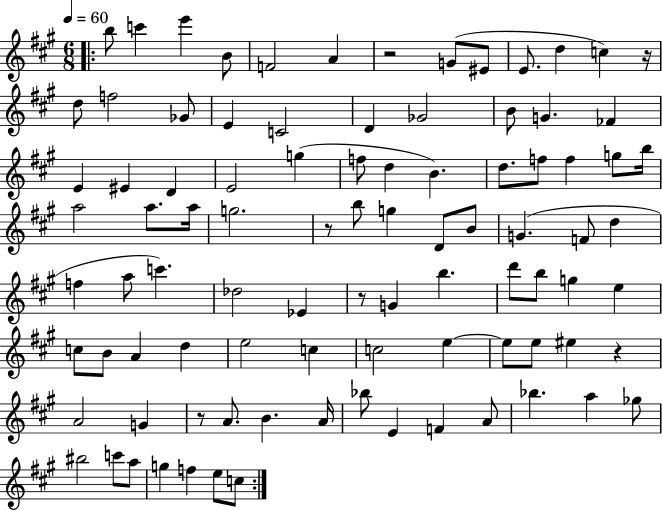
{
  \clef treble
  \numericTimeSignature
  \time 6/8
  \key a \major
  \tempo 4 = 60
  \repeat volta 2 { \bar ".|:" b''8 c'''4 e'''4 b'8 | f'2 a'4 | r2 g'8( eis'8 | e'8. d''4 c''4) r16 | \break d''8 f''2 ges'8 | e'4 c'2 | d'4 ges'2 | b'8 g'4. fes'4 | \break e'4 eis'4 d'4 | e'2 g''4( | f''8 d''4 b'4.) | d''8. f''8 f''4 g''8 b''16 | \break a''2 a''8. a''16 | g''2. | r8 b''8 g''4 d'8 b'8 | g'4.( f'8 d''4 | \break f''4 a''8 c'''4.) | des''2 ees'4 | r8 g'4 b''4. | d'''8 b''8 g''4 e''4 | \break c''8 b'8 a'4 d''4 | e''2 c''4 | c''2 e''4~ | e''8 e''8 eis''4 r4 | \break a'2 g'4 | r8 a'8. b'4. a'16 | bes''8 e'4 f'4 a'8 | bes''4. a''4 ges''8 | \break bis''2 c'''8 a''8 | g''4 f''4 e''8 c''8 | }
}